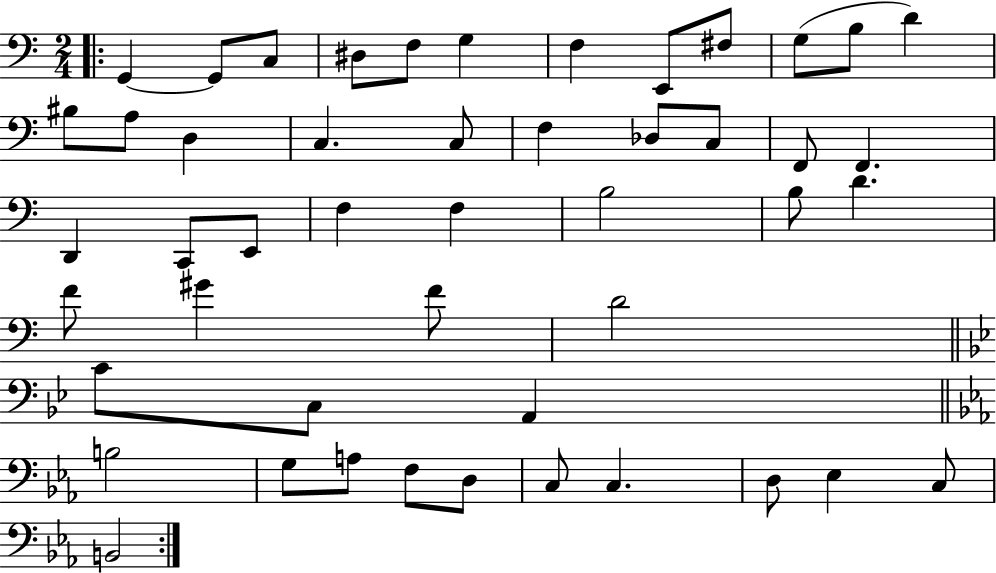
{
  \clef bass
  \numericTimeSignature
  \time 2/4
  \key c \major
  \repeat volta 2 { \bar ".|:" g,4~ g,8 c8 | dis8 f8 g4 | f4 e,8 fis8 | g8( b8 d'4) | \break bis8 a8 d4 | c4. c8 | f4 des8 c8 | f,8 f,4. | \break d,4 c,8 e,8 | f4 f4 | b2 | b8 d'4. | \break f'8 gis'4 f'8 | d'2 | \bar "||" \break \key g \minor c'8 c8 a,4 | \bar "||" \break \key ees \major b2 | g8 a8 f8 d8 | c8 c4. | d8 ees4 c8 | \break b,2 | }
}